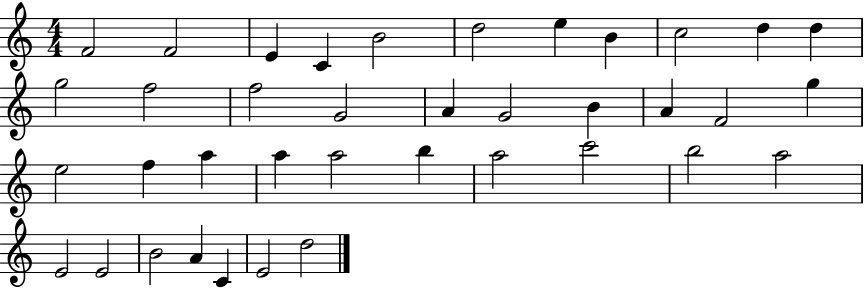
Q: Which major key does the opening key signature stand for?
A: C major